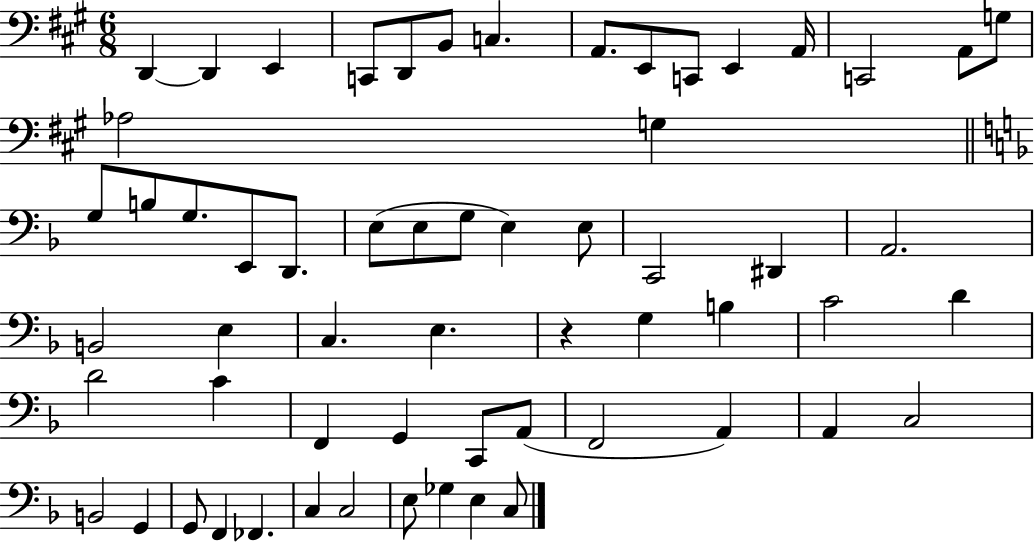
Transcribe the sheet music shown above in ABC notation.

X:1
T:
M:6/8
L:1/8
K:A clef=bass
D,,2- D,,2 E,,2 | =C,, D,, B,, =C,3 | A,,3/2 E,, =C,, E,,2 A,,/2 | =C,,4 A,, =G, |
_A,4 =G,2 ||
K:F clef=bass
G, =B, G,3/2 E,, D,,3/2 | (E, E, G, E,2) E, | C,,4 ^D,,2 | A,,6 |
=B,,4 E,2 | C,3 E,3 | z2 G,2 =B,2 | C4 D2 |
D4 C2 | F,,2 G,,2 C,, (A,, | F,,4 A,,2) | A,,2 C,4 |
=B,,4 G,,2 | G,, F,,2 _F,,3 | C,2 C,4 | E, _G,2 E,2 C, |]